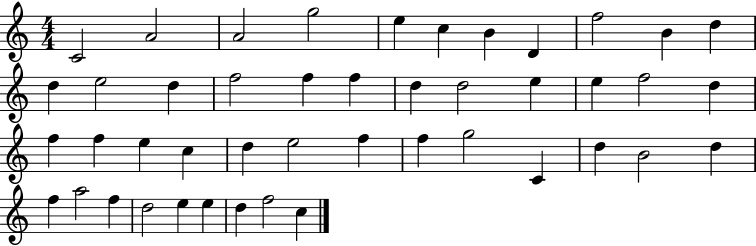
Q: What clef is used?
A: treble